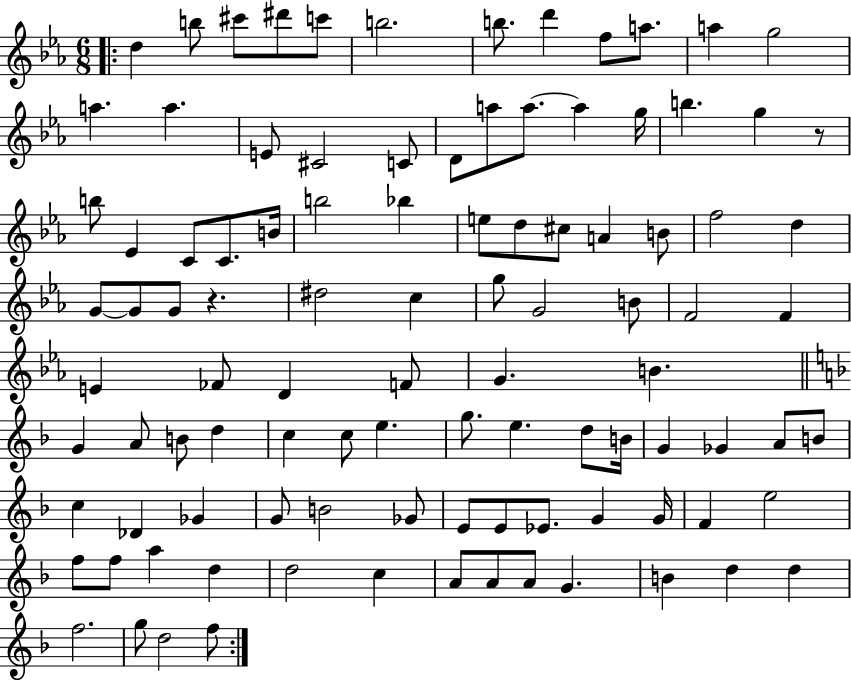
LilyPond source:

{
  \clef treble
  \numericTimeSignature
  \time 6/8
  \key ees \major
  \repeat volta 2 { \bar ".|:" d''4 b''8 cis'''8 dis'''8 c'''8 | b''2. | b''8. d'''4 f''8 a''8. | a''4 g''2 | \break a''4. a''4. | e'8 cis'2 c'8 | d'8 a''8 a''8.~ a''4 g''16 | b''4. g''4 r8 | \break b''8 ees'4 c'8 c'8. b'16 | b''2 bes''4 | e''8 d''8 cis''8 a'4 b'8 | f''2 d''4 | \break g'8~ g'8 g'8 r4. | dis''2 c''4 | g''8 g'2 b'8 | f'2 f'4 | \break e'4 fes'8 d'4 f'8 | g'4. b'4. | \bar "||" \break \key f \major g'4 a'8 b'8 d''4 | c''4 c''8 e''4. | g''8. e''4. d''8 b'16 | g'4 ges'4 a'8 b'8 | \break c''4 des'4 ges'4 | g'8 b'2 ges'8 | e'8 e'8 ees'8. g'4 g'16 | f'4 e''2 | \break f''8 f''8 a''4 d''4 | d''2 c''4 | a'8 a'8 a'8 g'4. | b'4 d''4 d''4 | \break f''2. | g''8 d''2 f''8 | }
}